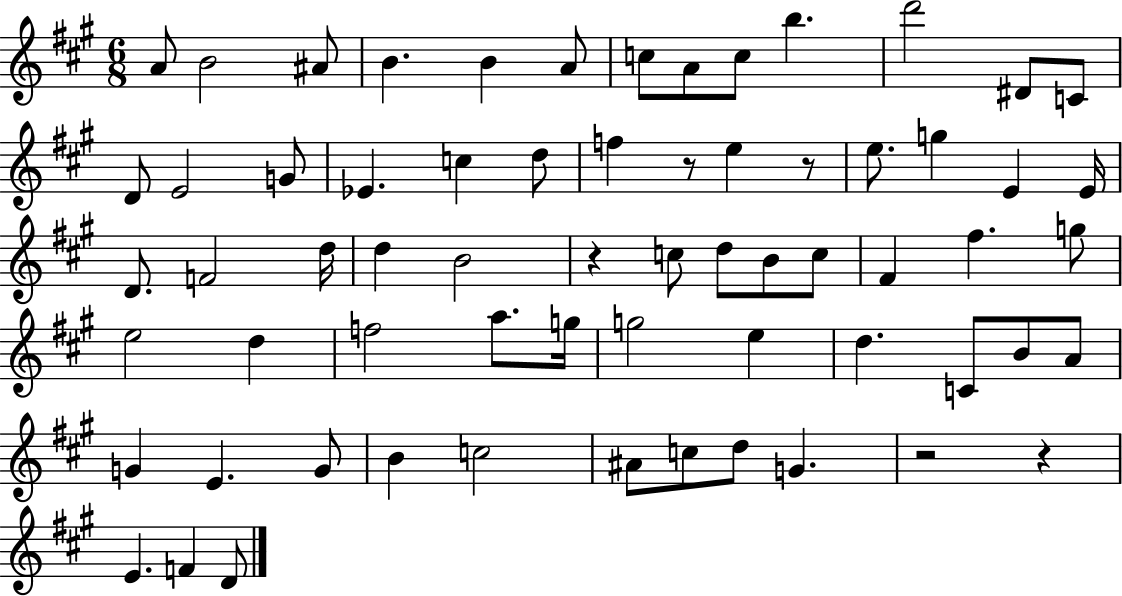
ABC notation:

X:1
T:
M:6/8
L:1/8
K:A
A B4 ^A | B3 B2 A | =c A =c b3 | d'4 ^D =C |
D E4 =G | _E3 =c2 d | =f2 z e2 z | e3/2 =g2 E2 E/2 |
D3/2 =F4 d/2 | d2 B4 | z2 =c d B =c | F2 f3 =g |
e4 d2 | =f4 a3/2 =g/2 | =g4 e2 | d3 =C B A |
=G2 E3 =G | B2 =c4 | ^A =c d =G3 | z4 z2 |
E3 =F2 D |]